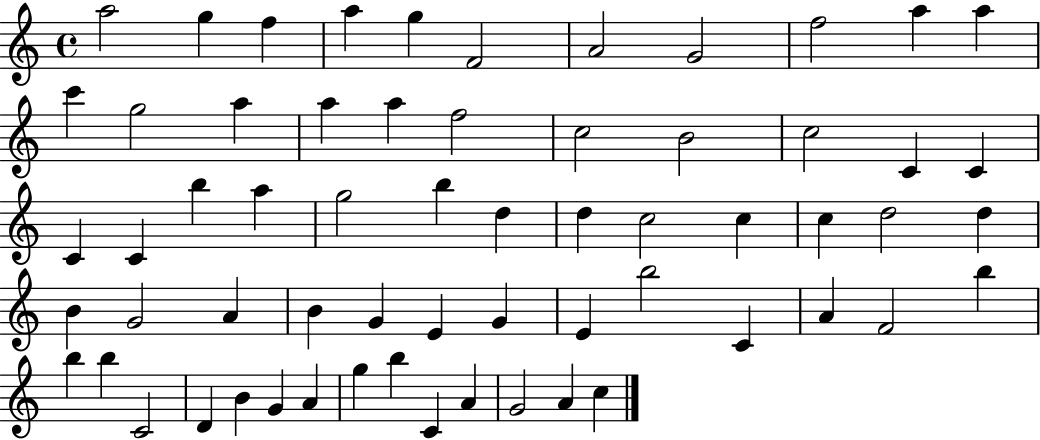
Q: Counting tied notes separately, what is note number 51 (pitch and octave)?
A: C4